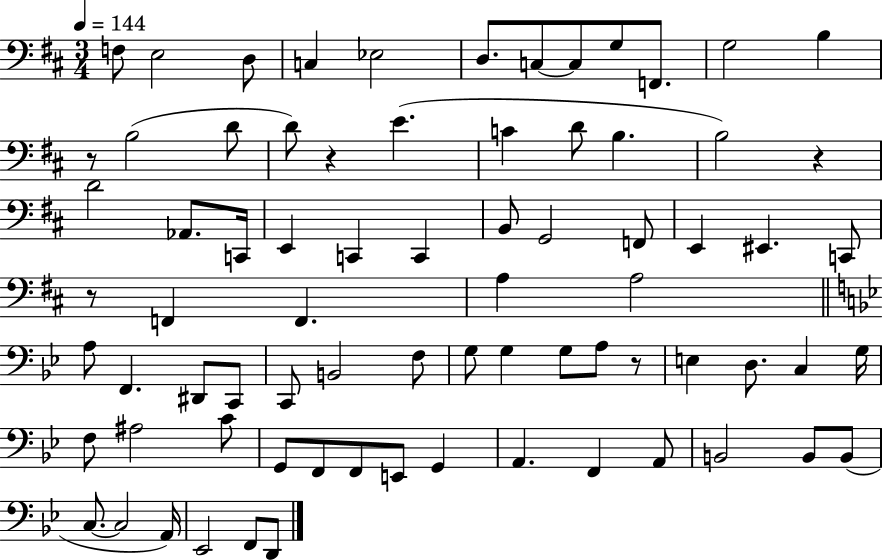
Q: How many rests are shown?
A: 5